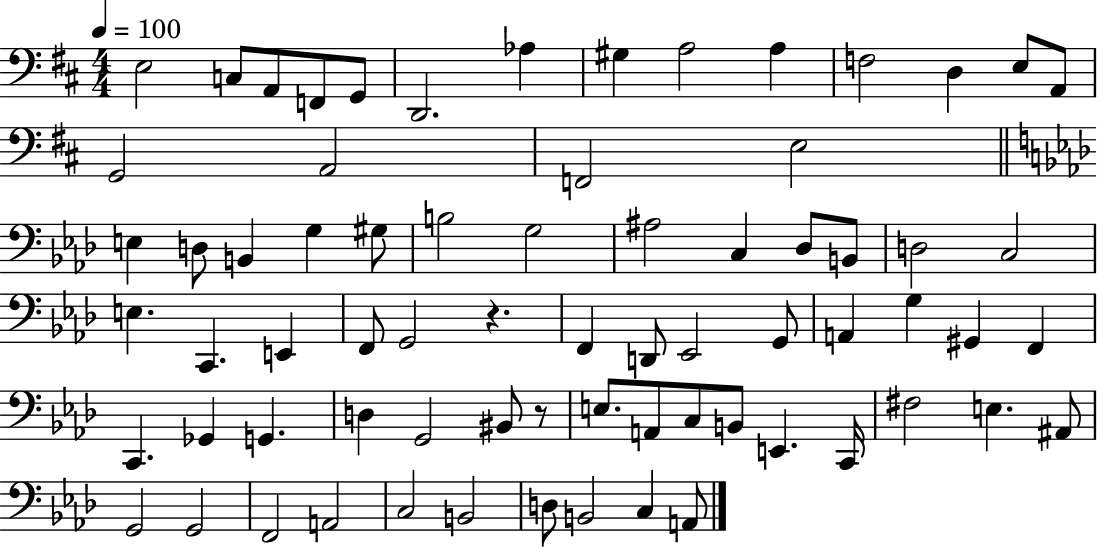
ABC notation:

X:1
T:
M:4/4
L:1/8
Q:1/4=100
K:D clef=bass
E,4 =C, A,, =F,, G,, | D,,6 _A,2 | ^G,2 A,4 A,2 | =F,4 D,2 E, A,, |
G,,4 A,,4 | =F,,4 E,4 ||
K:Ab clef=bass
=E,2 =D, =B,,2 G,2 ^G, | =B,4 G,4 | ^A,4 C,2 D, =B,, | =D,4 C,4 |
=E,3 C,,3 =E,,2 | F,, G,,4 z3 | F,,2 =D,, E,,4 G,, | =A,,2 G,2 ^G,,2 F,,2 |
C,,3 _G,,2 =G,,3 | =D,2 G,,4 ^B,, z | =E,3/2 =A,, C, =B,, =E,,3 C,,/2 | ^F,4 =E,3 ^A,, |
G,,4 G,,4 | F,,4 =A,,4 | C,4 =B,,4 | =D, =B,,4 C,2 =A,, |]